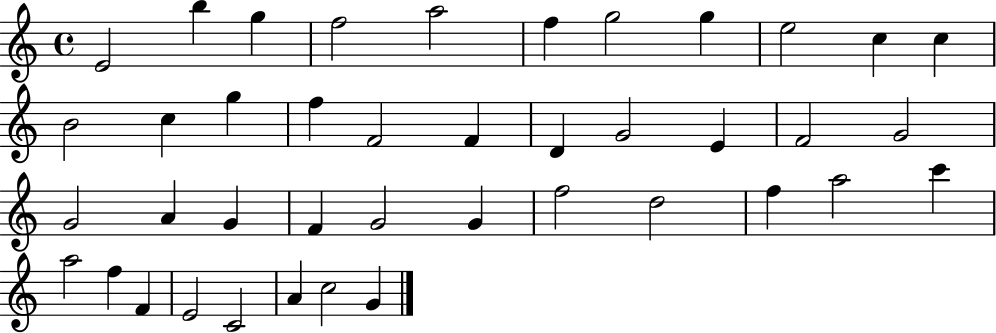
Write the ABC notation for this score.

X:1
T:
M:C
L:1/8
K:C
E4 b2 g2 | f4 a4 | f2 g4 g2 | e4 c2 c2 |
B4 c2 g2 | f2 F4 F2 | D2 G4 E2 | F4 G4 |
G4 A2 G2 | F2 G4 G2 | f4 d4 | f2 a4 c'2 |
a4 f2 F2 | E4 C4 | A2 c4 G2 |]